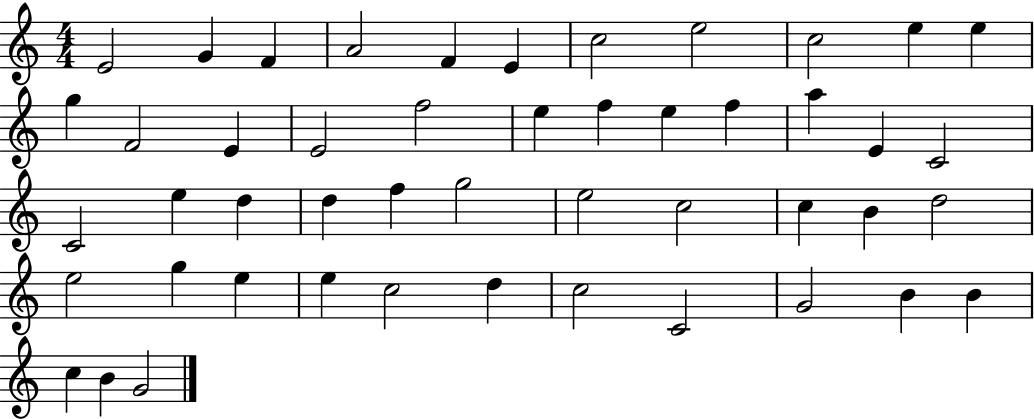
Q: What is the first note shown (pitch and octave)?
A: E4